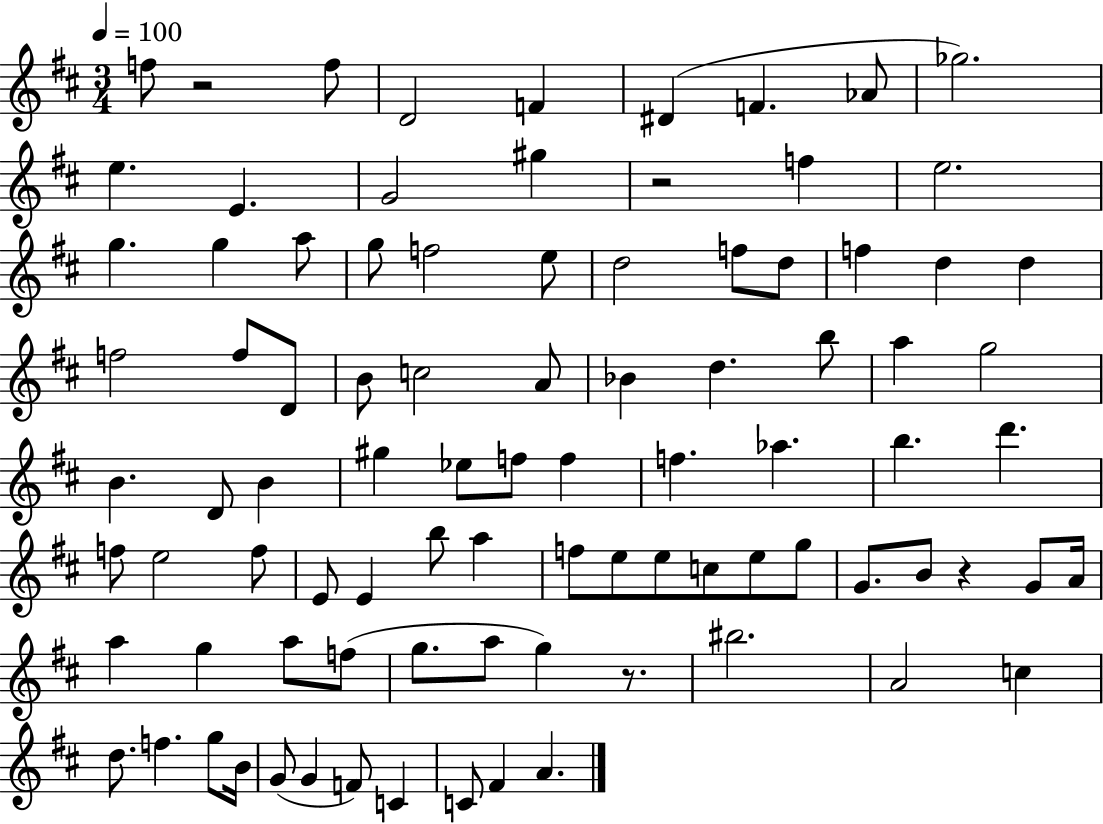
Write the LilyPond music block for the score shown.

{
  \clef treble
  \numericTimeSignature
  \time 3/4
  \key d \major
  \tempo 4 = 100
  f''8 r2 f''8 | d'2 f'4 | dis'4( f'4. aes'8 | ges''2.) | \break e''4. e'4. | g'2 gis''4 | r2 f''4 | e''2. | \break g''4. g''4 a''8 | g''8 f''2 e''8 | d''2 f''8 d''8 | f''4 d''4 d''4 | \break f''2 f''8 d'8 | b'8 c''2 a'8 | bes'4 d''4. b''8 | a''4 g''2 | \break b'4. d'8 b'4 | gis''4 ees''8 f''8 f''4 | f''4. aes''4. | b''4. d'''4. | \break f''8 e''2 f''8 | e'8 e'4 b''8 a''4 | f''8 e''8 e''8 c''8 e''8 g''8 | g'8. b'8 r4 g'8 a'16 | \break a''4 g''4 a''8 f''8( | g''8. a''8 g''4) r8. | bis''2. | a'2 c''4 | \break d''8. f''4. g''8 b'16 | g'8( g'4 f'8) c'4 | c'8 fis'4 a'4. | \bar "|."
}